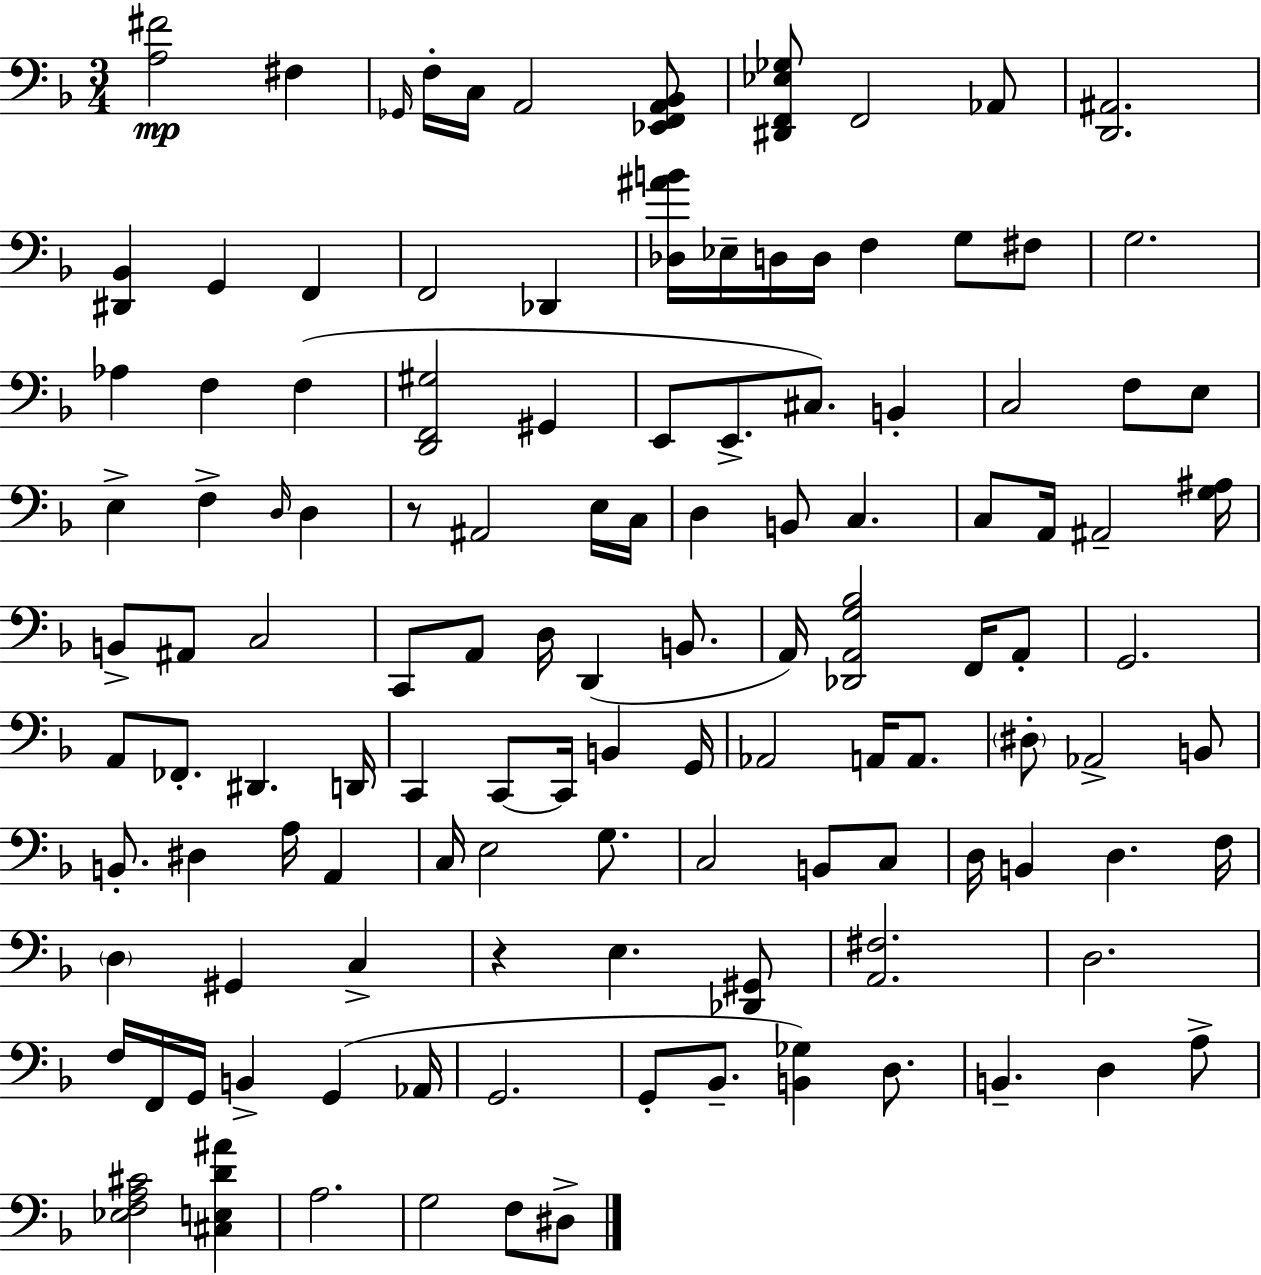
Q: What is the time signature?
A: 3/4